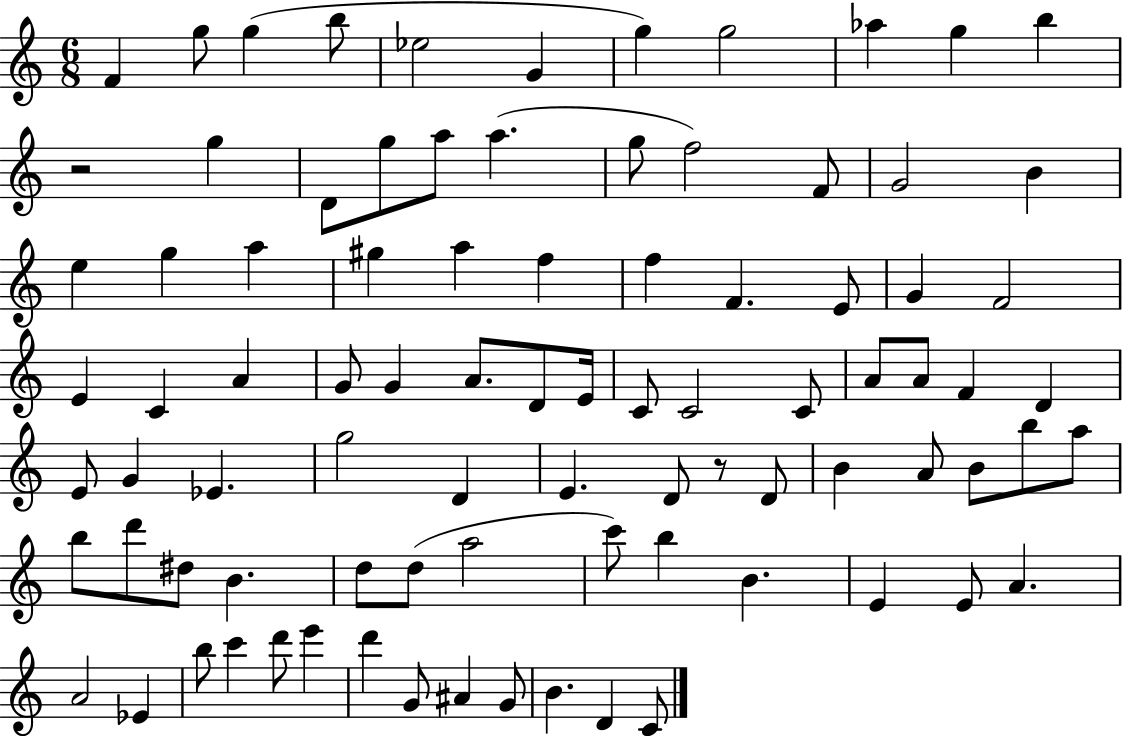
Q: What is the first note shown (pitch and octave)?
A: F4